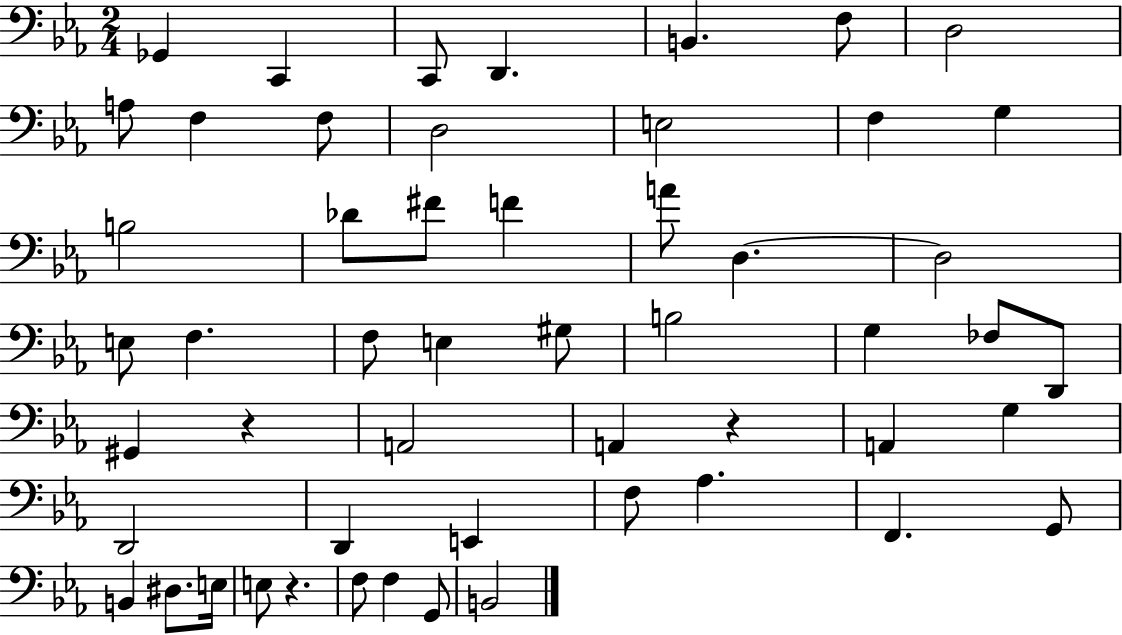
Gb2/q C2/q C2/e D2/q. B2/q. F3/e D3/h A3/e F3/q F3/e D3/h E3/h F3/q G3/q B3/h Db4/e F#4/e F4/q A4/e D3/q. D3/h E3/e F3/q. F3/e E3/q G#3/e B3/h G3/q Fb3/e D2/e G#2/q R/q A2/h A2/q R/q A2/q G3/q D2/h D2/q E2/q F3/e Ab3/q. F2/q. G2/e B2/q D#3/e. E3/s E3/e R/q. F3/e F3/q G2/e B2/h